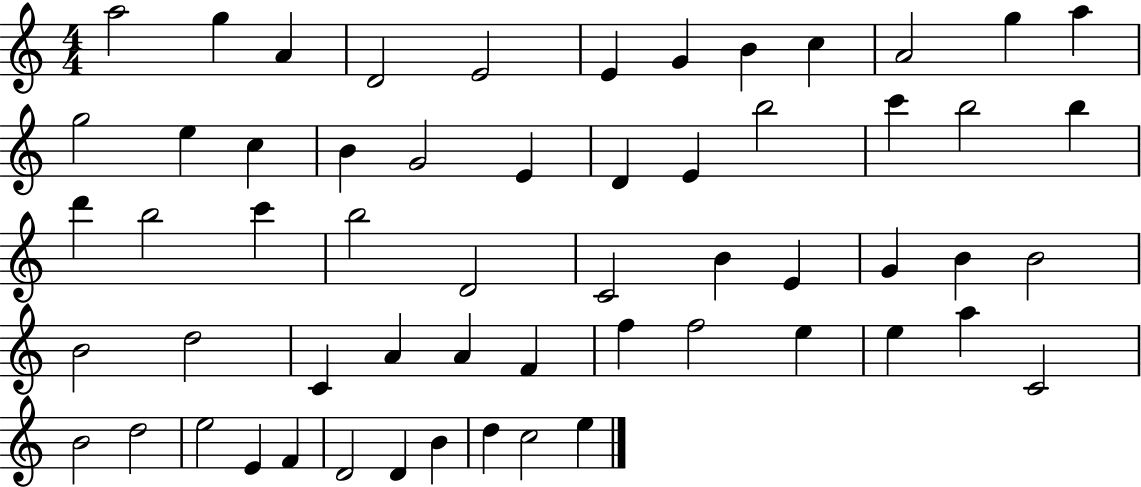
A5/h G5/q A4/q D4/h E4/h E4/q G4/q B4/q C5/q A4/h G5/q A5/q G5/h E5/q C5/q B4/q G4/h E4/q D4/q E4/q B5/h C6/q B5/h B5/q D6/q B5/h C6/q B5/h D4/h C4/h B4/q E4/q G4/q B4/q B4/h B4/h D5/h C4/q A4/q A4/q F4/q F5/q F5/h E5/q E5/q A5/q C4/h B4/h D5/h E5/h E4/q F4/q D4/h D4/q B4/q D5/q C5/h E5/q